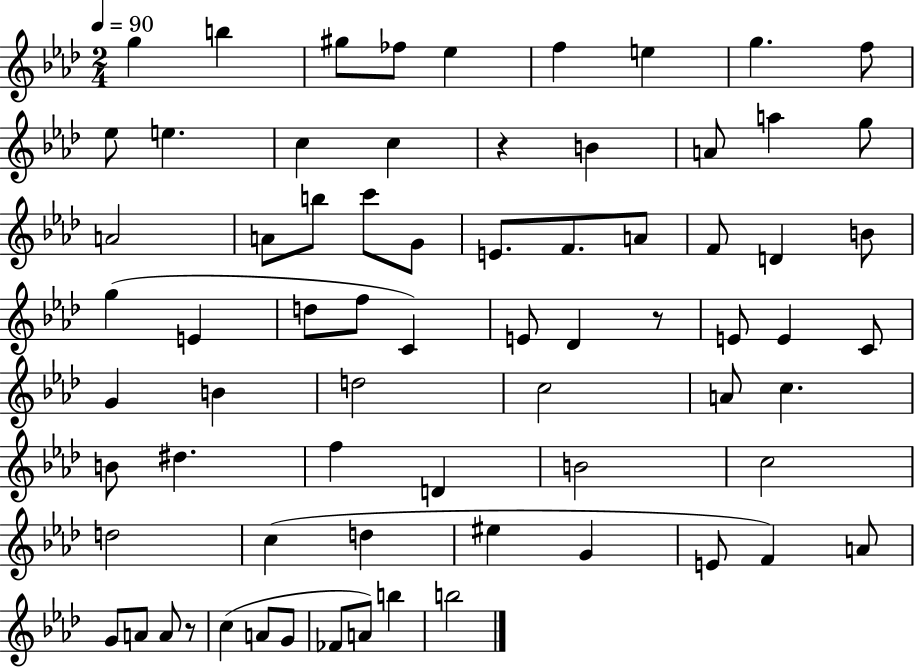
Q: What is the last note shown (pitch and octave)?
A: B5